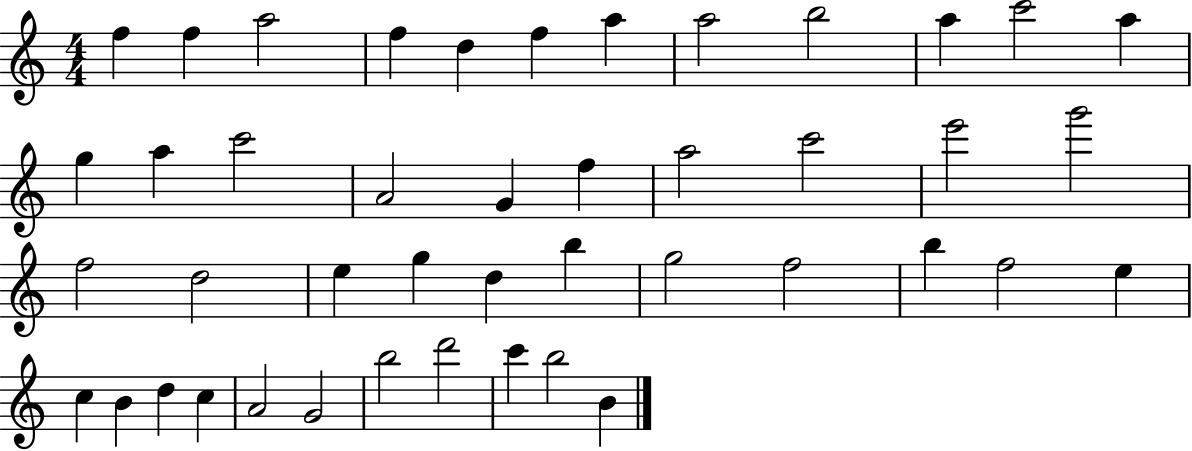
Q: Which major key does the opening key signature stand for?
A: C major